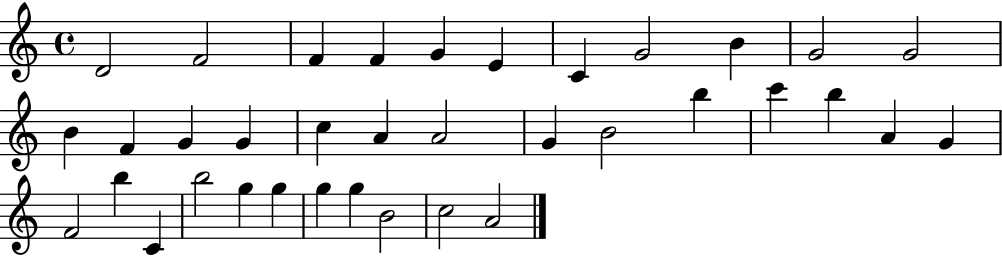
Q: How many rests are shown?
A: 0